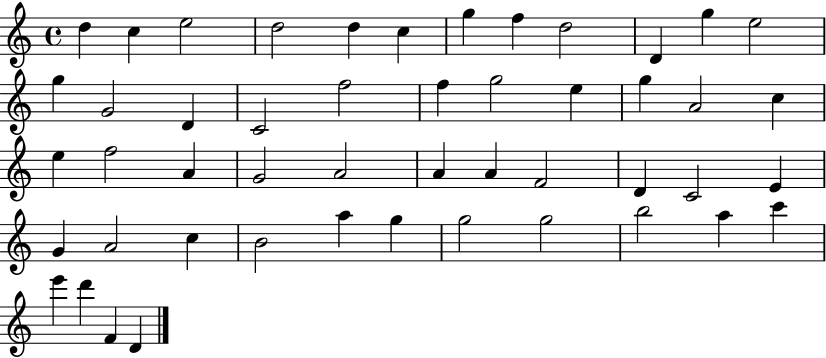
D5/q C5/q E5/h D5/h D5/q C5/q G5/q F5/q D5/h D4/q G5/q E5/h G5/q G4/h D4/q C4/h F5/h F5/q G5/h E5/q G5/q A4/h C5/q E5/q F5/h A4/q G4/h A4/h A4/q A4/q F4/h D4/q C4/h E4/q G4/q A4/h C5/q B4/h A5/q G5/q G5/h G5/h B5/h A5/q C6/q E6/q D6/q F4/q D4/q